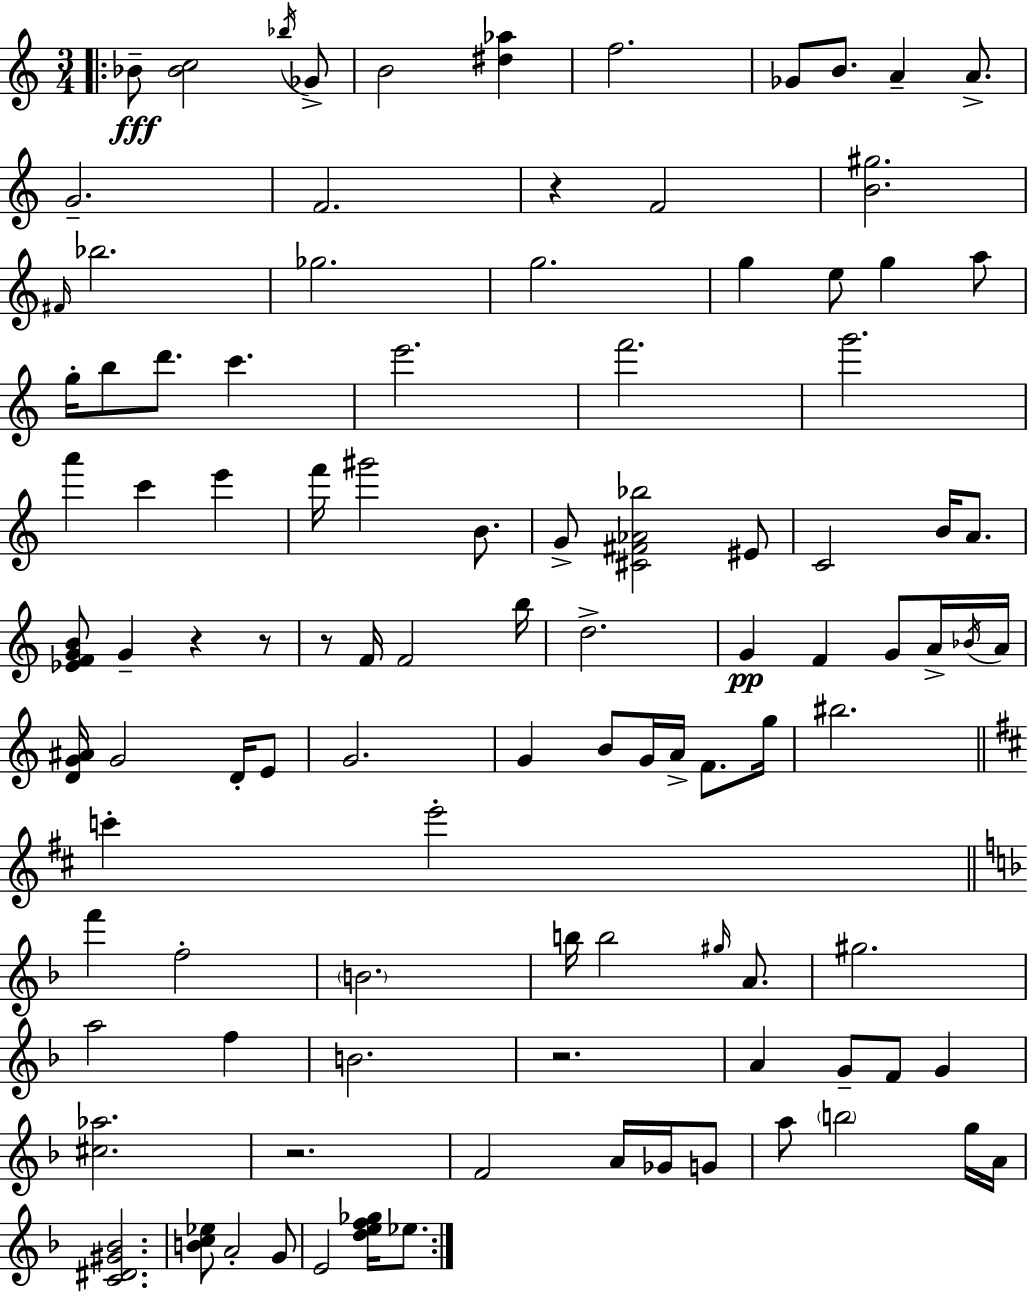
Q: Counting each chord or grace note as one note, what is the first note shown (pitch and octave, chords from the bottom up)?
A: Bb4